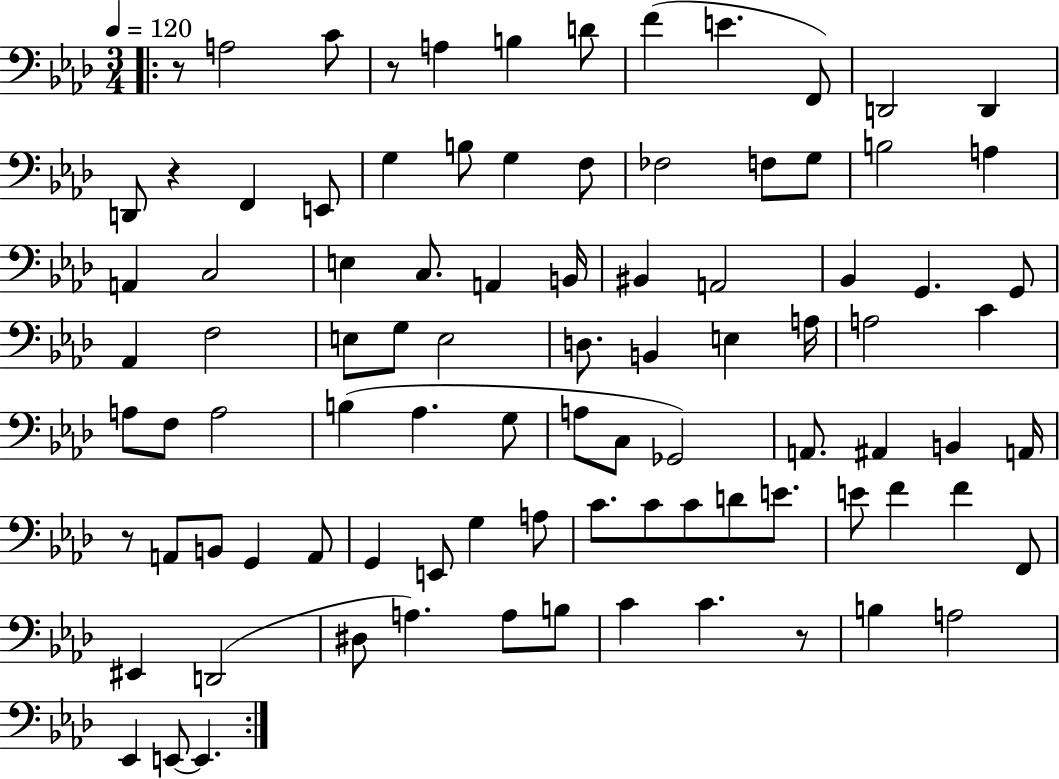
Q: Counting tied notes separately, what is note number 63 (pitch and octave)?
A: E2